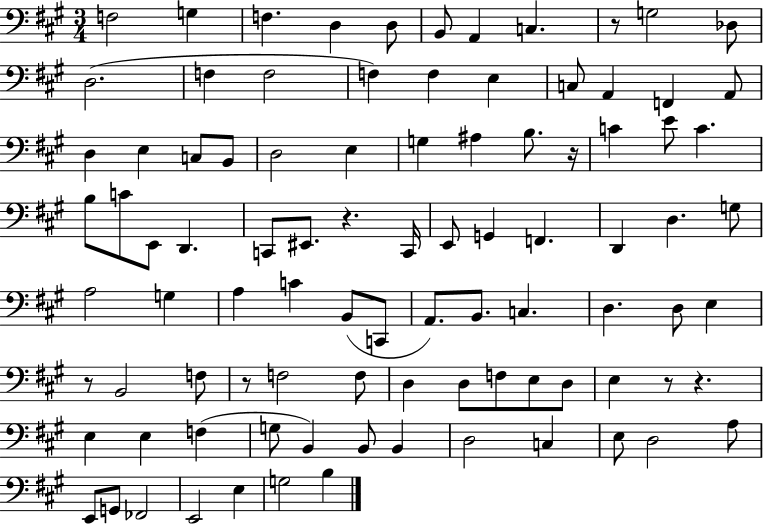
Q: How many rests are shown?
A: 7